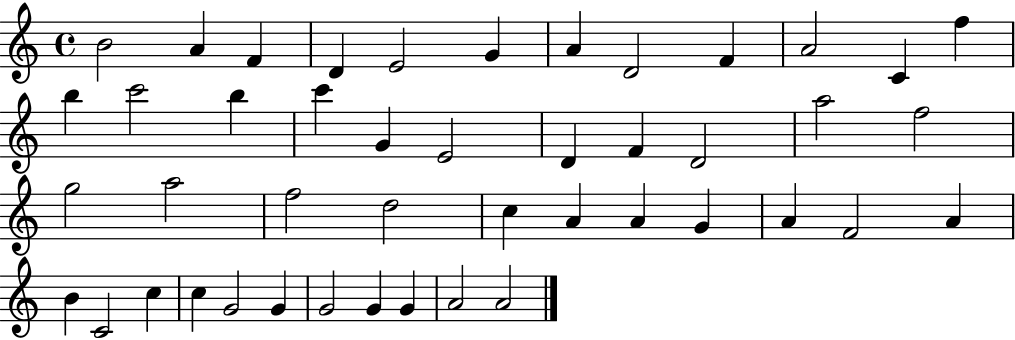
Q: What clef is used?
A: treble